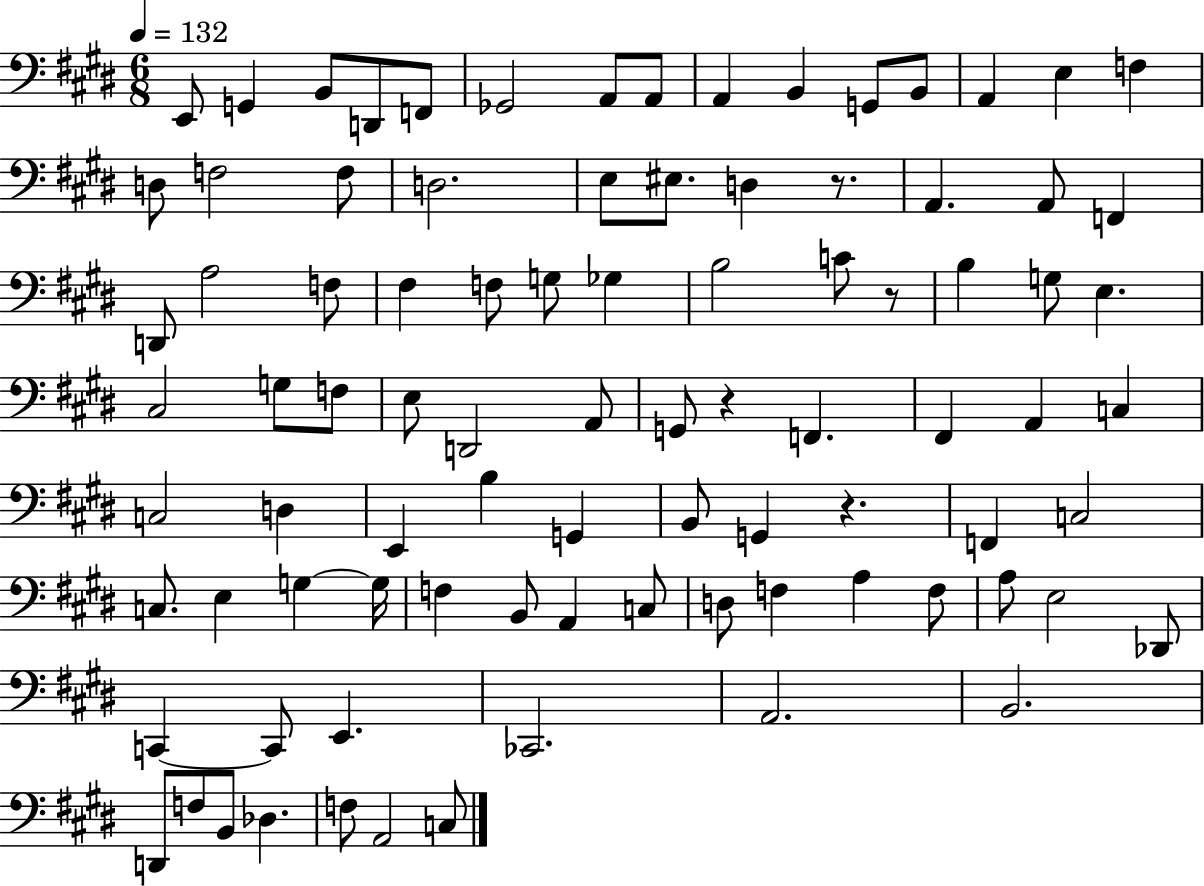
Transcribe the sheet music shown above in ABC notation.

X:1
T:
M:6/8
L:1/8
Q:1/4=132
K:E clef=bass
E,, =G,,2 B,, =D,, =F,, | _G,,4 A,, A,, | A,,2 B,,2 =G,, B,, | A,,2 E,2 =F,2 |
=D, =F,4 =F, | =D,6 | E, ^E,3/2 =D,2 z3/2 | A,,3 A,, =F,,2 |
=D,, A,4 =F, | F,2 =F, =G, _G,2 | B,4 =C z | B,2 =G, E,3 |
C,4 =G, =F, | E, =D,,4 A,, | =G,, z2 =F,,3 | F,,2 A,,2 =C,2 |
=C,4 =D,2 | E,,2 B,2 =G,,2 | B,, =G,,2 z3 | =F,,2 =C,4 |
=C,3/2 E,2 =G,2- =G,/2 | =F,2 B,, A,,2 =C, | =D, =F,2 A,2 =F, | A, E,4 _D,, |
=C,,2- =C,, E,,3 | _C,,6 | A,,6 | B,,6 |
=D,, =F, B,, _D,3 | =F, A,,4 =C, |]